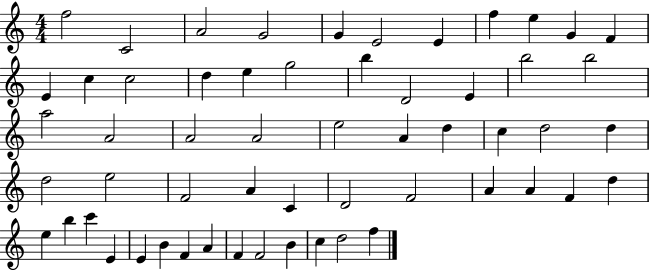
F5/h C4/h A4/h G4/h G4/q E4/h E4/q F5/q E5/q G4/q F4/q E4/q C5/q C5/h D5/q E5/q G5/h B5/q D4/h E4/q B5/h B5/h A5/h A4/h A4/h A4/h E5/h A4/q D5/q C5/q D5/h D5/q D5/h E5/h F4/h A4/q C4/q D4/h F4/h A4/q A4/q F4/q D5/q E5/q B5/q C6/q E4/q E4/q B4/q F4/q A4/q F4/q F4/h B4/q C5/q D5/h F5/q